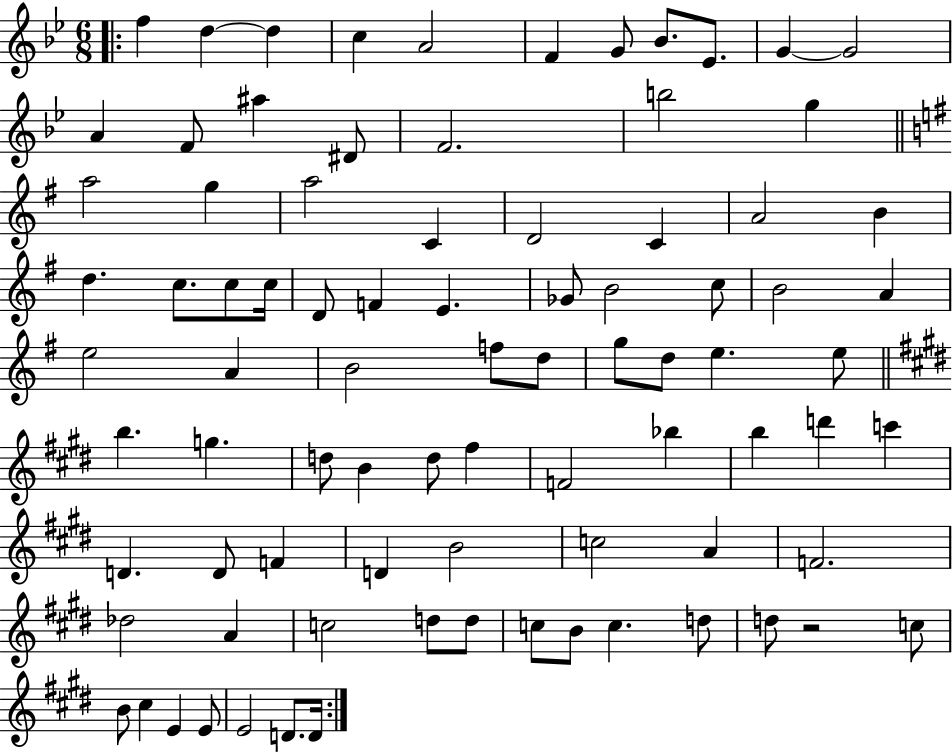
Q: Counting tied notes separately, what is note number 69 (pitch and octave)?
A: C5